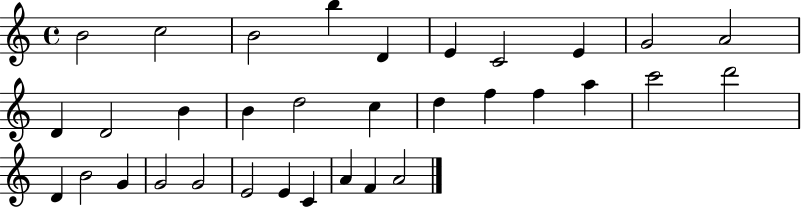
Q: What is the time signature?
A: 4/4